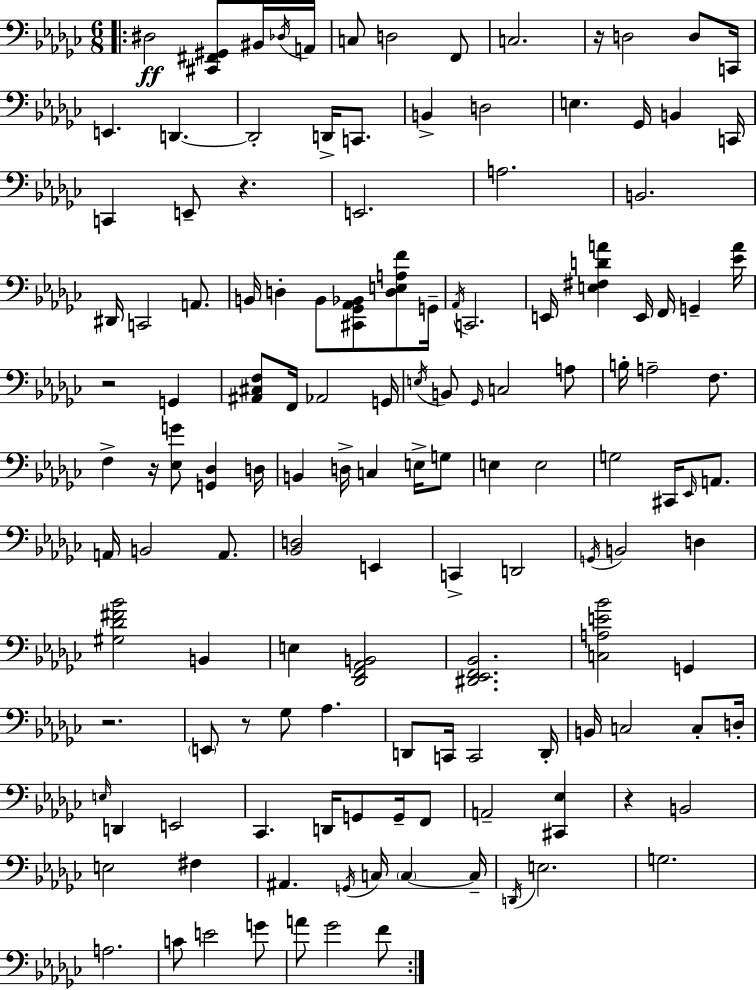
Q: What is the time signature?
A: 6/8